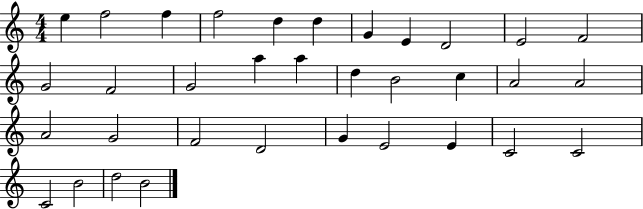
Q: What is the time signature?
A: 4/4